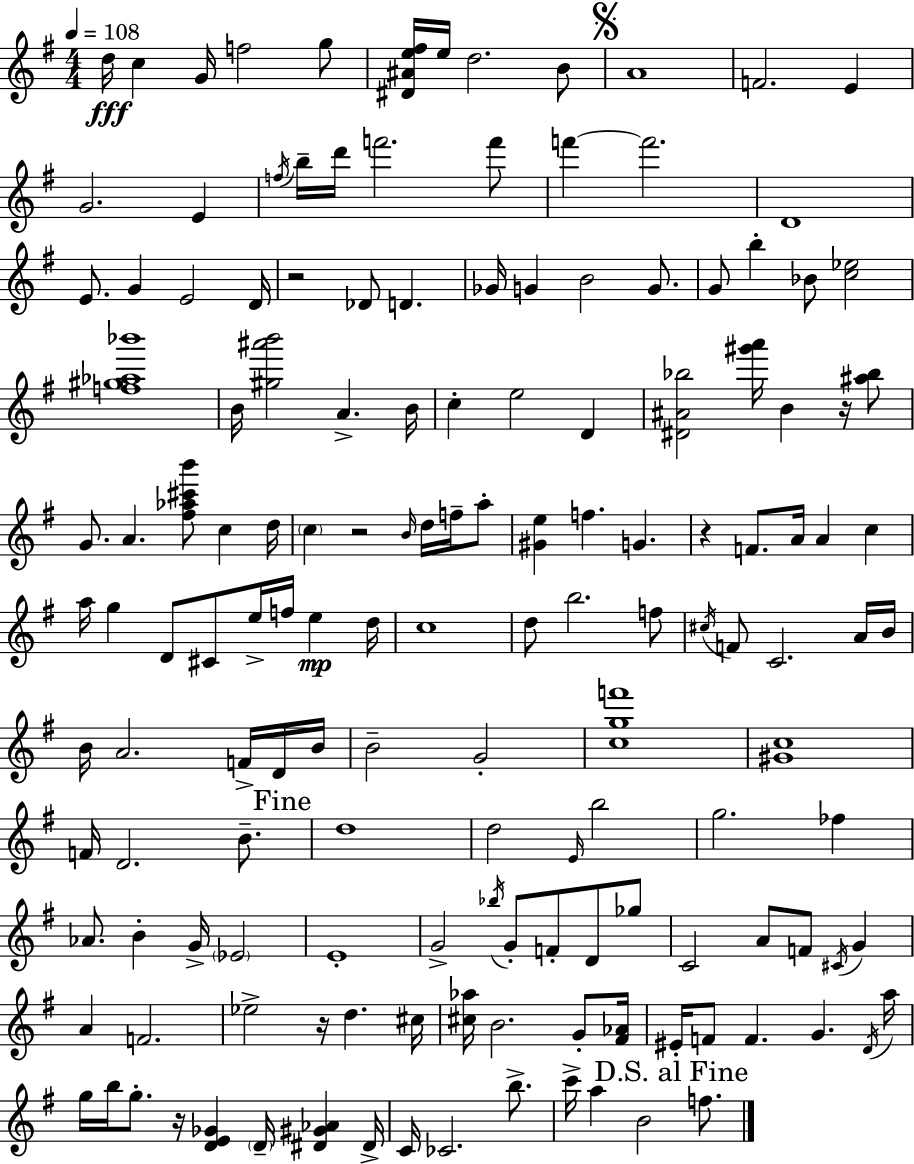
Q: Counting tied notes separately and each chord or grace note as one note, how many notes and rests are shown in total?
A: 151